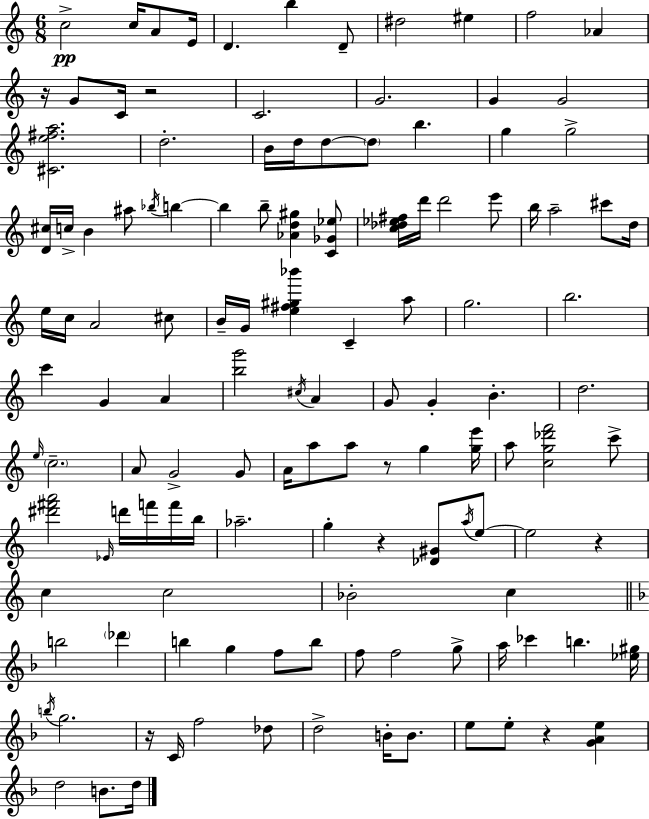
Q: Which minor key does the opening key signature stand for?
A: A minor